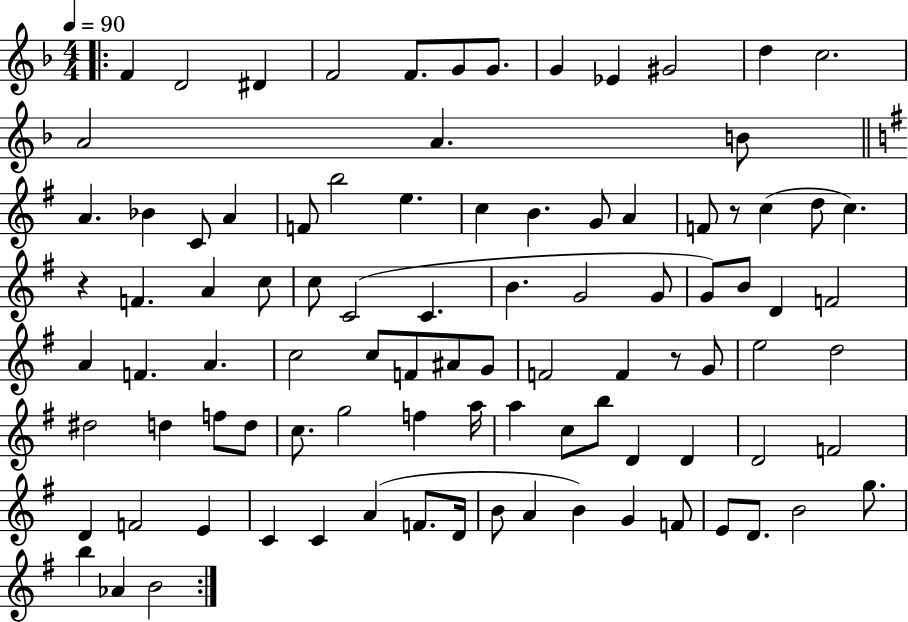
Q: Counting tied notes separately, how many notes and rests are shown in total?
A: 94